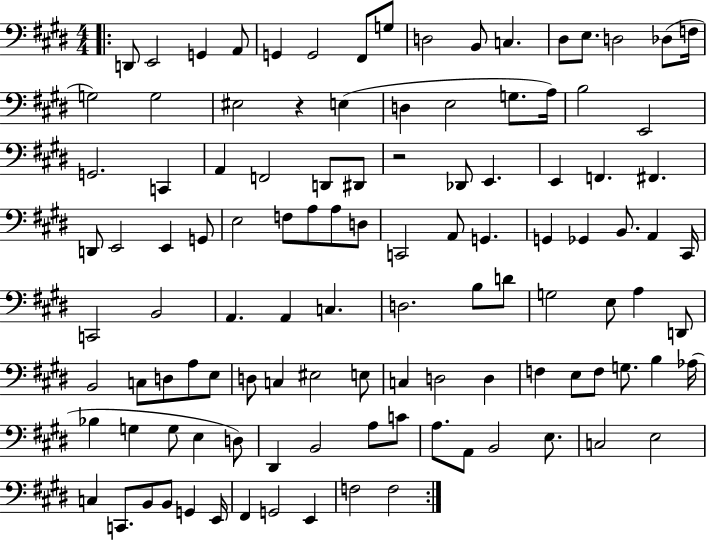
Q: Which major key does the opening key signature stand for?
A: E major